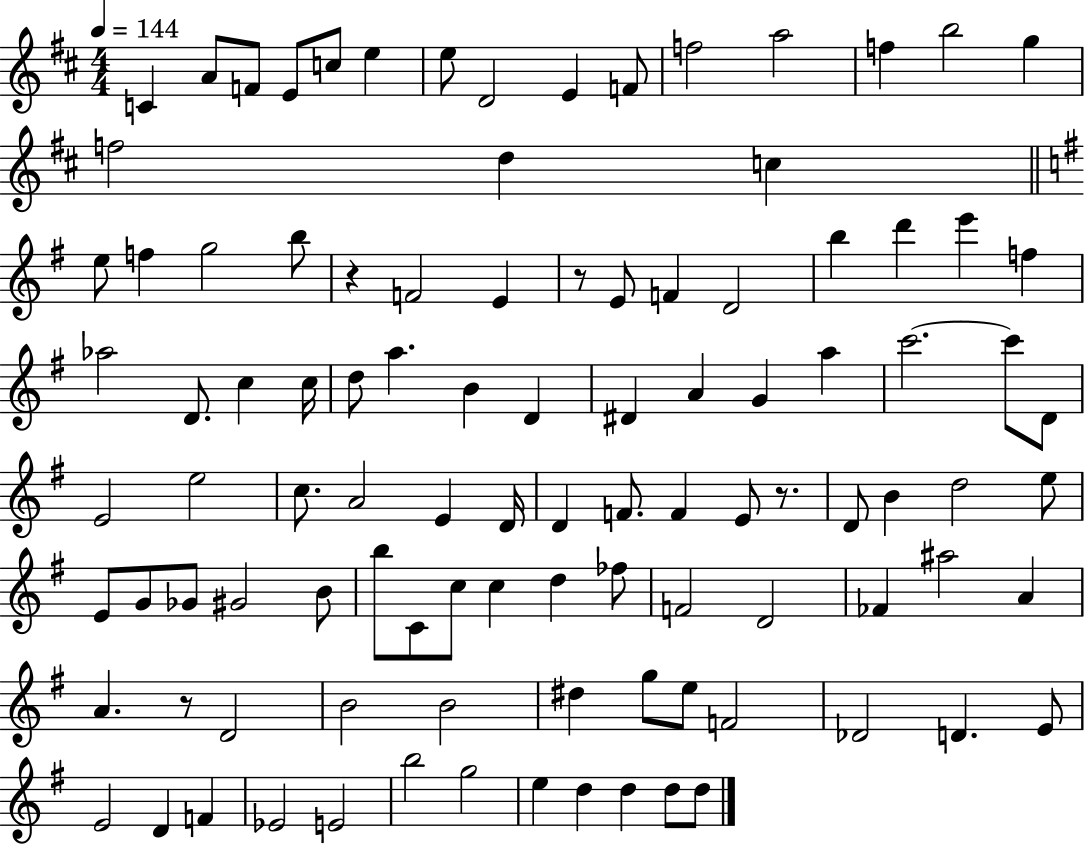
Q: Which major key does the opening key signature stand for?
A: D major